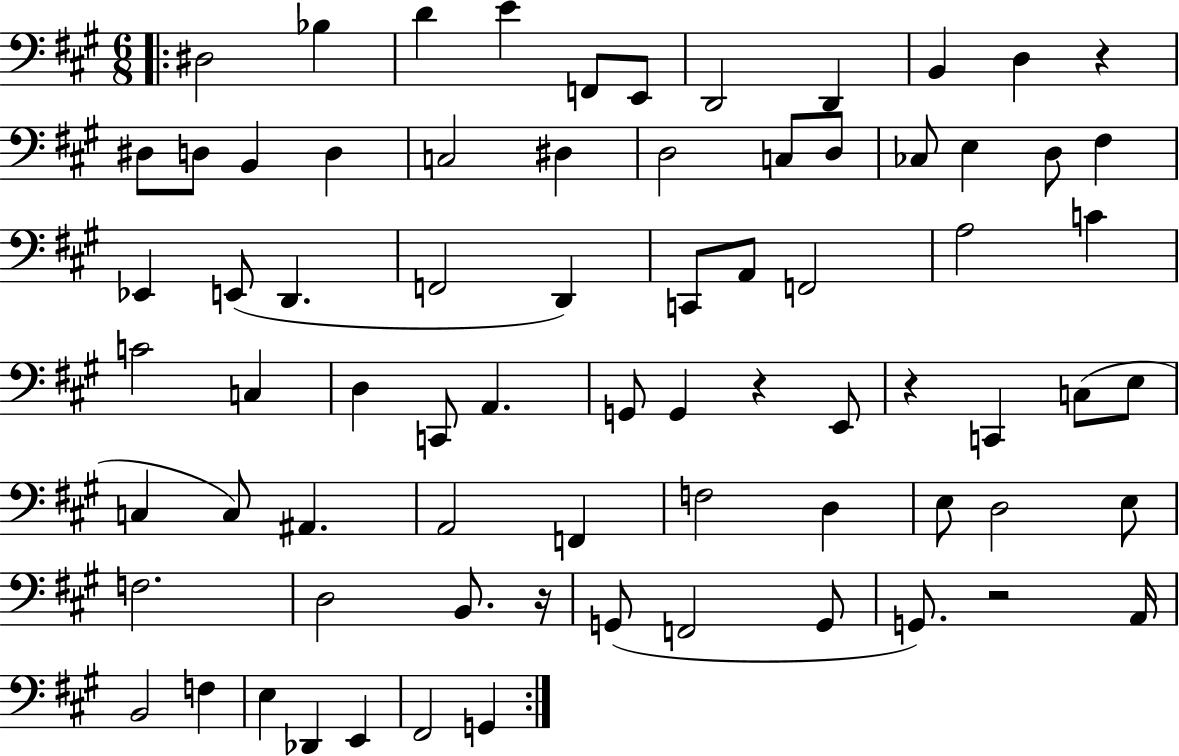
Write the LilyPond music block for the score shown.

{
  \clef bass
  \numericTimeSignature
  \time 6/8
  \key a \major
  \repeat volta 2 { \bar ".|:" dis2 bes4 | d'4 e'4 f,8 e,8 | d,2 d,4 | b,4 d4 r4 | \break dis8 d8 b,4 d4 | c2 dis4 | d2 c8 d8 | ces8 e4 d8 fis4 | \break ees,4 e,8( d,4. | f,2 d,4) | c,8 a,8 f,2 | a2 c'4 | \break c'2 c4 | d4 c,8 a,4. | g,8 g,4 r4 e,8 | r4 c,4 c8( e8 | \break c4 c8) ais,4. | a,2 f,4 | f2 d4 | e8 d2 e8 | \break f2. | d2 b,8. r16 | g,8( f,2 g,8 | g,8.) r2 a,16 | \break b,2 f4 | e4 des,4 e,4 | fis,2 g,4 | }
}